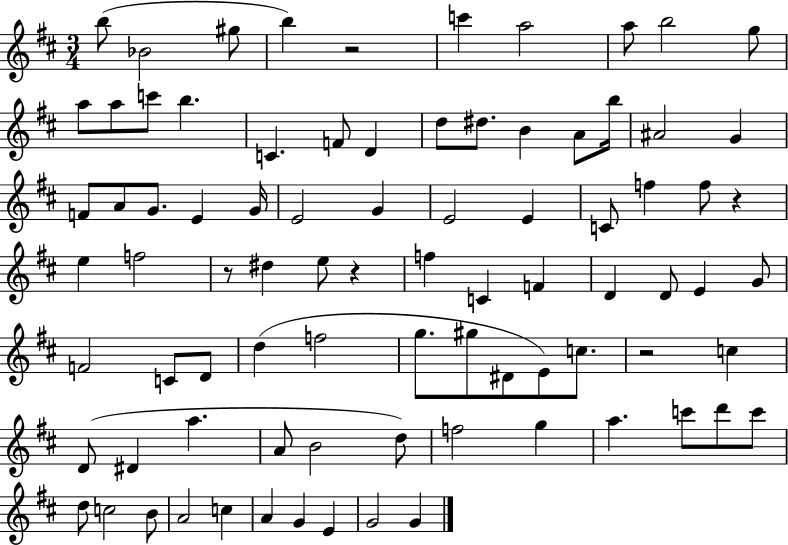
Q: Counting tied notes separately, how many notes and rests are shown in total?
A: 84